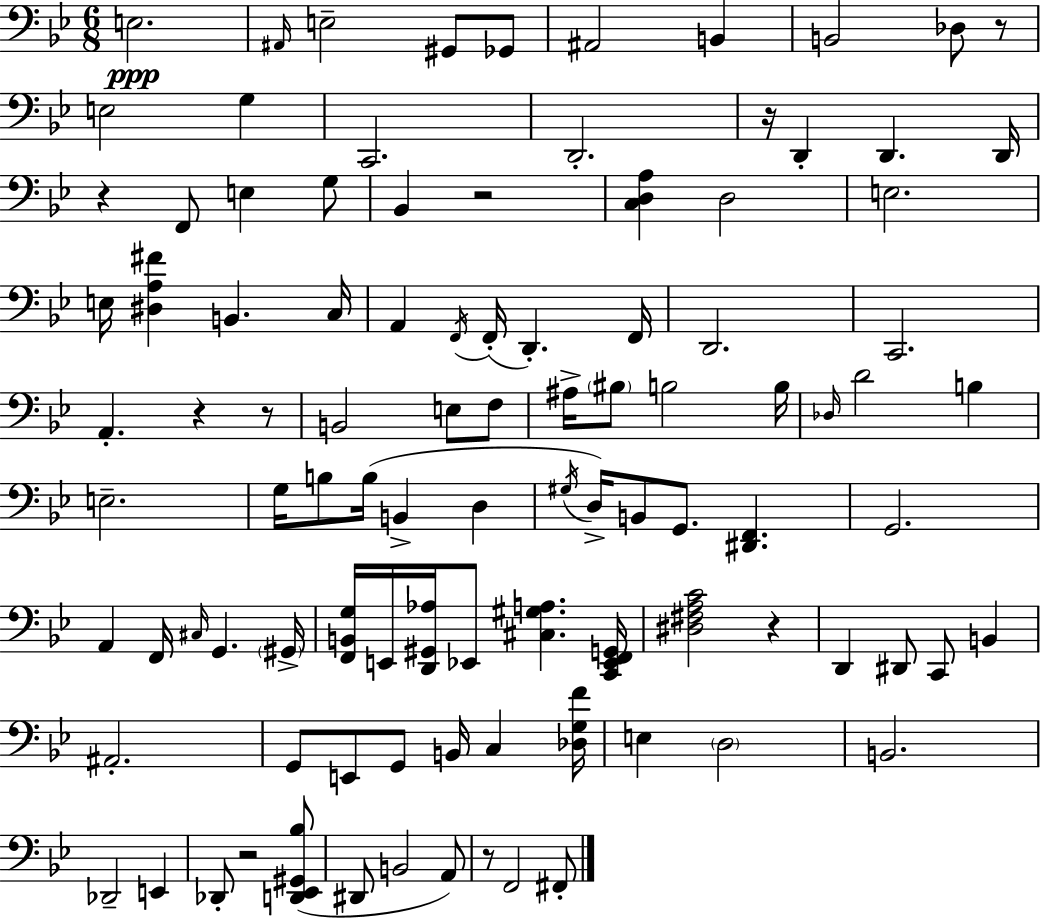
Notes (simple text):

E3/h. {A#2/s} E3/h G#2/e Gb2/e A#2/h B2/q B2/h Db3/e R/e E3/h G3/q C2/h. D2/h. R/s D2/q D2/q. D2/s R/q F2/e E3/q G3/e Bb2/q R/h [C3,D3,A3]/q D3/h E3/h. E3/s [D#3,A3,F#4]/q B2/q. C3/s A2/q {F2/s} F2/s D2/q. F2/s D2/h. C2/h. A2/q. R/q R/e B2/h E3/e F3/e A#3/s B#3/e B3/h B3/s {Db3/s} D4/h B3/q E3/h. G3/s B3/e B3/s B2/q D3/q {G#3/s} D3/s B2/e G2/e. [D#2,F2]/q. G2/h. A2/q F2/s {C#3/s} G2/q. G#2/s [F2,B2,G3]/s E2/s [D2,G#2,Ab3]/s Eb2/e [C#3,G#3,A3]/q. [C2,Eb2,F2,G2]/s [D#3,F#3,A3,C4]/h R/q D2/q D#2/e C2/e B2/q A#2/h. G2/e E2/e G2/e B2/s C3/q [Db3,G3,F4]/s E3/q D3/h B2/h. Db2/h E2/q Db2/e R/h [D2,Eb2,G#2,Bb3]/e D#2/e B2/h A2/e R/e F2/h F#2/e